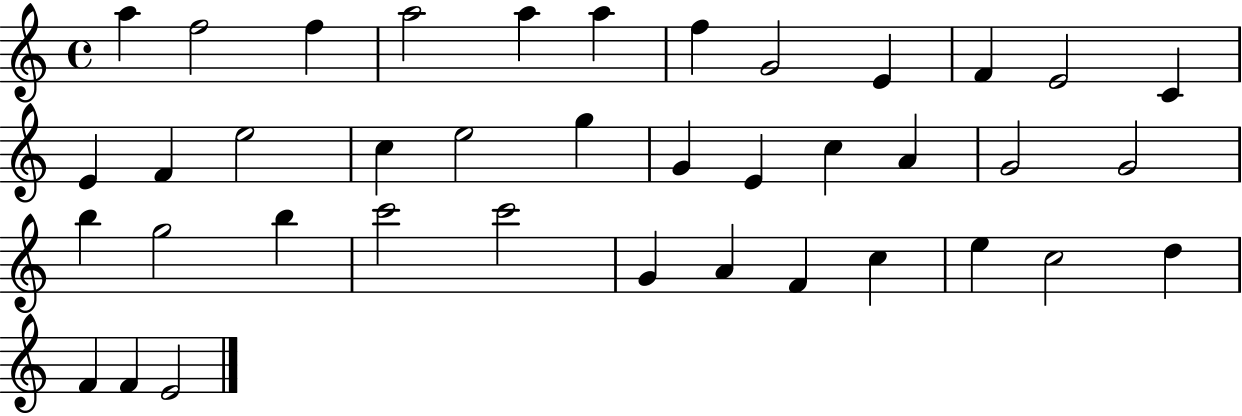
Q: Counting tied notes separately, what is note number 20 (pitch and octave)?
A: E4